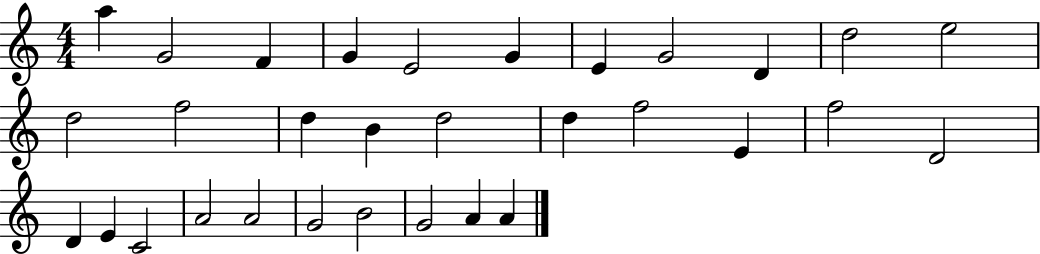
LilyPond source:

{
  \clef treble
  \numericTimeSignature
  \time 4/4
  \key c \major
  a''4 g'2 f'4 | g'4 e'2 g'4 | e'4 g'2 d'4 | d''2 e''2 | \break d''2 f''2 | d''4 b'4 d''2 | d''4 f''2 e'4 | f''2 d'2 | \break d'4 e'4 c'2 | a'2 a'2 | g'2 b'2 | g'2 a'4 a'4 | \break \bar "|."
}